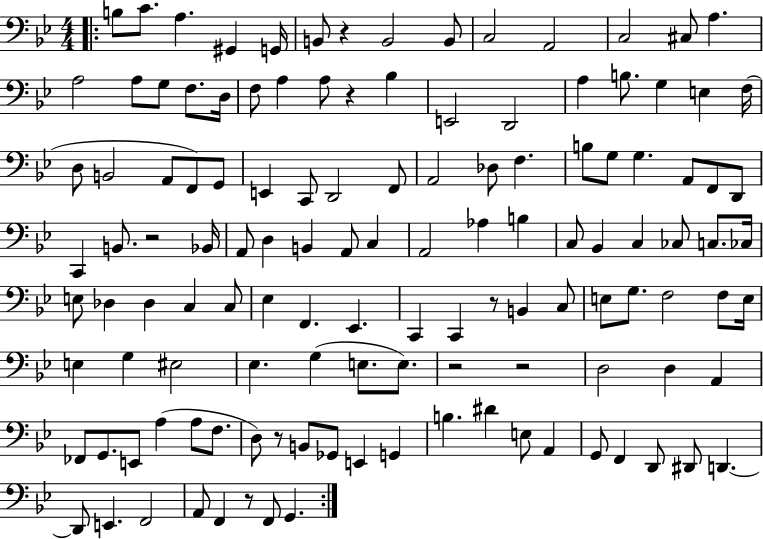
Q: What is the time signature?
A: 4/4